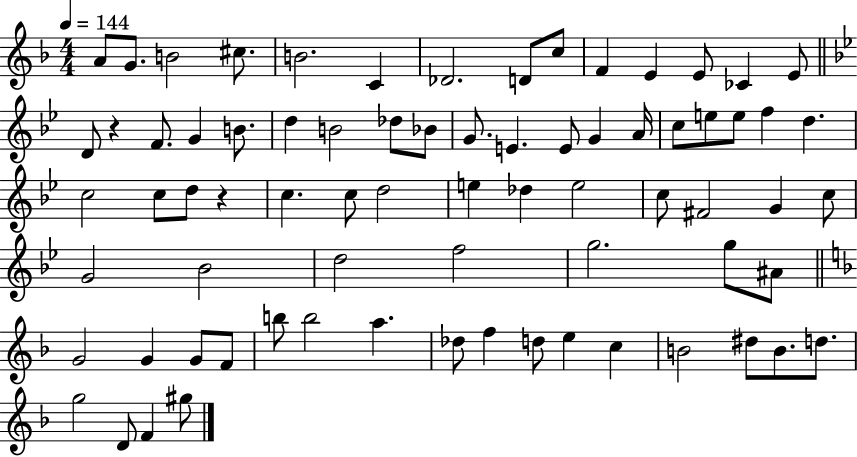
X:1
T:
M:4/4
L:1/8
Q:1/4=144
K:F
A G3/2 =B4 ^c3/2 | =B6 C2 | _D6 =D c | F2 E2 E _C2 E ||
K:Bb
D z2 F3/2 G2 =B3/2 | d2 =B4 _d _B | G3/2 =E3 =E G2 A/2 | c =e =e f2 d3 |
c4 c d z2 | c3 c d4 | =e2 _d2 =e4 | c ^F4 G2 c |
G4 B4 | d4 f4 | g6 g ^A ||
K:Dm
G4 G2 G F | =b =b4 a3 | _d f2 =d e2 c2 | =B4 ^d =B3/2 =d3/2 |
g4 D F2 ^g |]